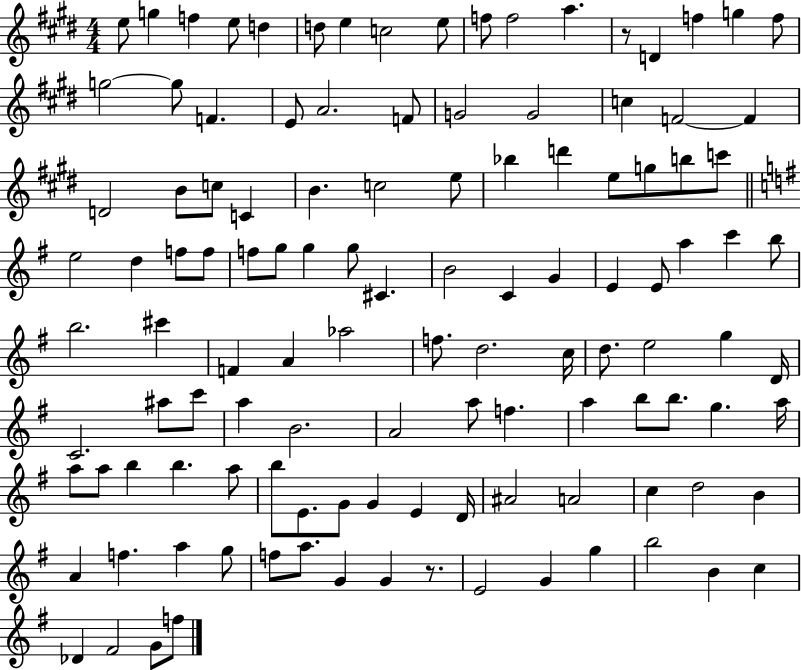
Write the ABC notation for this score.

X:1
T:
M:4/4
L:1/8
K:E
e =g2 =f2 e =d2 | =d e2 =c4 e | =f =f4 a3 | z =D2 =f2 =g2 =f |
=g4- =g =F3 | E A6 =F | =G4 =G4 | =c2 =F4- =F2 |
=D4 B =c =C2 | B3 =c4 e | _b2 =d'2 e =g =b =c' ||
K:G
e4 d2 =f =f | =f g g2 g ^C3 | B4 C2 G2 | E2 E a2 c'2 b |
b6 ^c'2 | =F2 A2 _a4 | =f3/2 d6 c/2 | d3/2 e4 g2 D/2 |
C6 ^a c' | a2 B6 | A4 a =f3 | a2 b b3/2 g3 a/2 |
a a b2 b3 a | b E3/2 G G2 E2 D/2 | ^A4 =A4 | c2 d4 B2 |
A2 =f3 a2 g | =f a3/2 G2 G2 z3/2 | E4 G2 g2 | b4 B2 c2 |
_D2 F4 G =f |]